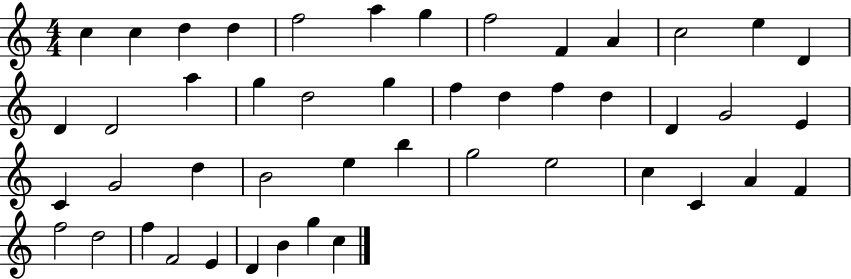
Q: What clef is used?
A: treble